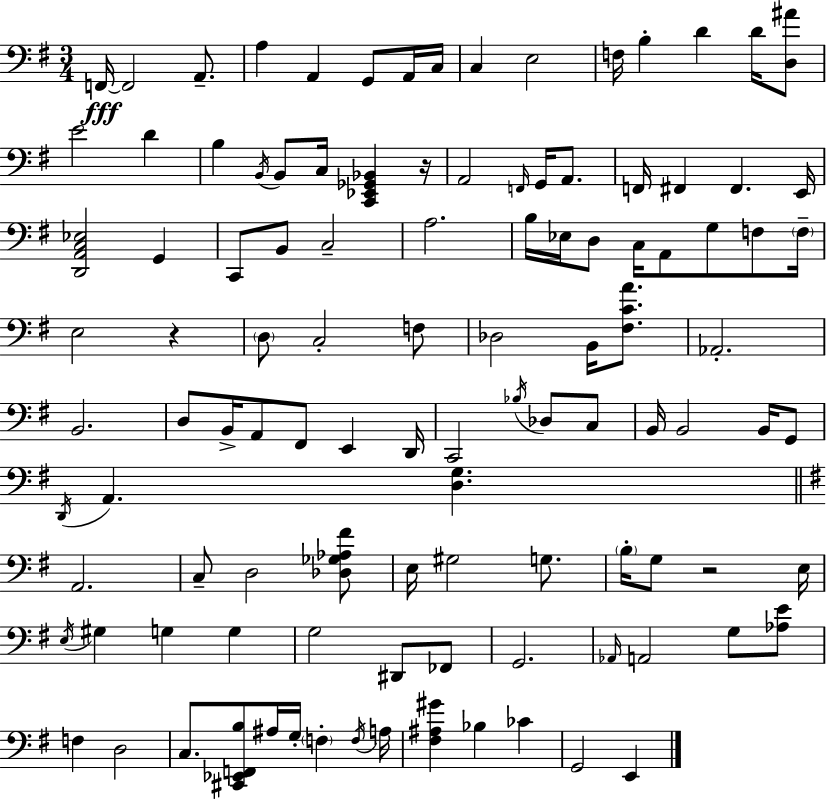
X:1
T:
M:3/4
L:1/8
K:Em clef=bass
!fff!=F,,/2- =F,,4 !tenuto!A,,3/2 | A,2 A,,2 G,, A,,/2 C,/2 | C,2 E,4 | =F,/2 .B,2 D2 D/2 [D,^A] |
E4 D2 | B,2 {/B,,/2} B,, C,/2 [C,,_E,,_G,,_B,,]2 z/2 | A,,4 {=F,,/2} G,,/2 A,,3/2 | =F,,/2 ^F,,2 ^F,,3 E,,/2 |
[D,,A,,C,_E,]4 G,,2 | C,, B,, !tenuto!C,4 | A,6 | B,/2 _E,/2 D, C,/2 A,, G, =F, !tenuto!=F,/2 |
E,4 z2 | D, .C,4 =F, | _D,4 B,,/2 [F,CA]3/2 | ._A,,6 |
B,,6 | D, !accent!B,,/2 A,, F,, E,,2 D,,/2 | C,,4 {/_B,/2} _D, C, | B,,/2 B,,4 B,,/2 G,, |
{/D,,/2} A,,3 [D,G,]3 ||
K:Em clef=bass
A,,6 | !tenuto!C, D,4 [_D,_G,_A,F] | E,/2 ^G,4 =G,3/2 | .B,/2 G, z4 E,/2 |
{/E,/2} ^G,2 =G,2 =G,2 | G,4 ^D,, _F,, | G,,6 | {_A,,/2} =A,,4 G, [_A,E] |
=F,2 D,4 | C,3/2 [^C,,_E,,=F,,B,] ^A,/2 .G,/2 .=F,2 {/=F,/2} =A,/2 | [F,^A,^G]2 _B,2 _C2 | G,,4 E,,2 |]